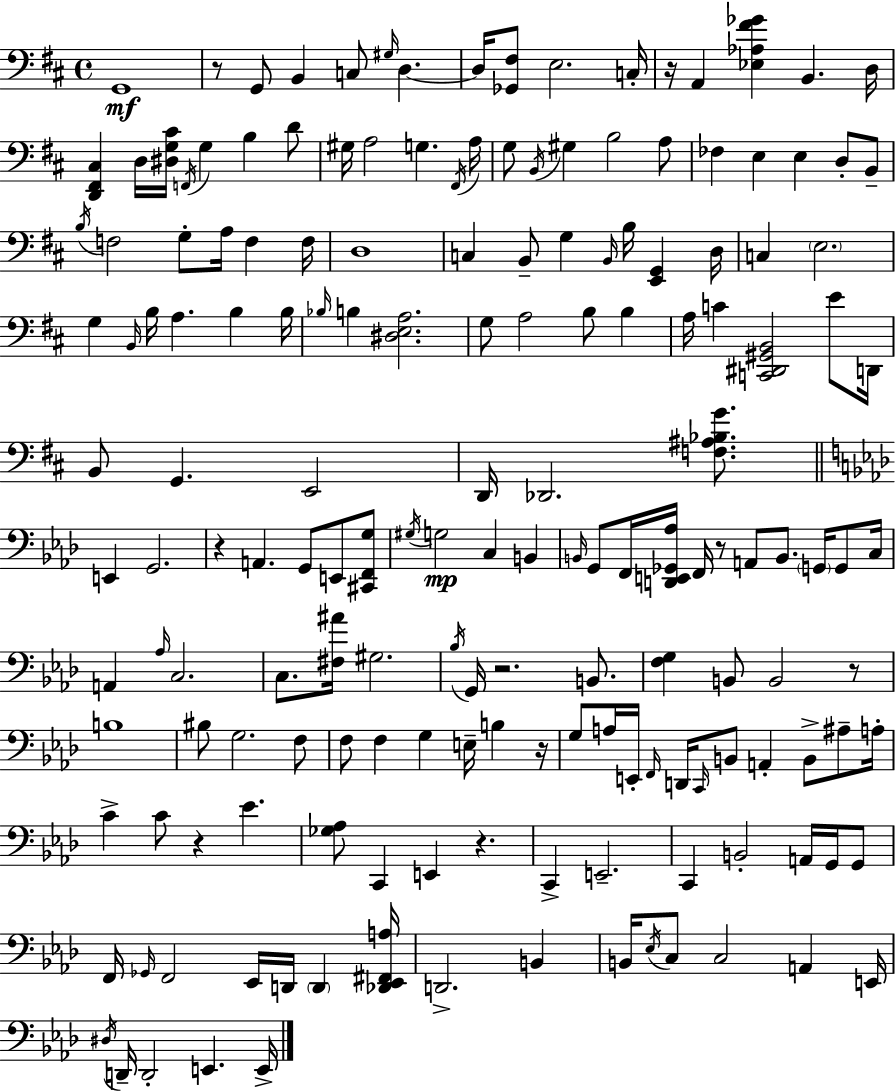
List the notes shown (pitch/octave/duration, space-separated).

G2/w R/e G2/e B2/q C3/e {G#3/s} D3/q. D3/s [Gb2,F#3]/e E3/h. C3/s R/s A2/q [Eb3,Ab3,F#4,Gb4]/q B2/q. D3/s [D2,F#2,C#3]/q D3/s [D#3,G3,C#4]/s {F2/s} G3/q B3/q D4/e G#3/s A3/h G3/q. {F#2/s} A3/s G3/e {B2/s} G#3/q B3/h A3/e Fb3/q E3/q E3/q D3/e B2/e {B3/s} F3/h G3/e A3/s F3/q F3/s D3/w C3/q B2/e G3/q {B2/s} B3/s [E2,G2]/q D3/s C3/q E3/h. G3/q {B2/s} B3/s A3/q. B3/q B3/s {Bb3/s} B3/q [D#3,E3,A3]/h. G3/e A3/h B3/e B3/q A3/s C4/q [C2,D#2,G#2,B2]/h E4/e D2/s B2/e G2/q. E2/h D2/s Db2/h. [F3,A#3,Bb3,G4]/e. E2/q G2/h. R/q A2/q. G2/e E2/e [C#2,F2,G3]/e {G#3/s} G3/h C3/q B2/q {B2/s} G2/e F2/s [D2,E2,Gb2,Ab3]/s F2/s R/e A2/e B2/e. G2/s G2/e C3/s A2/q {Ab3/s} C3/h. C3/e. [F#3,A#4]/s G#3/h. {Bb3/s} G2/s R/h. B2/e. [F3,G3]/q B2/e B2/h R/e B3/w B#3/e G3/h. F3/e F3/e F3/q G3/q E3/s B3/q R/s G3/e A3/s E2/s {F2/s} D2/s {C2/s} B2/e A2/q B2/e A#3/e A3/s C4/q C4/e R/q Eb4/q. [Gb3,Ab3]/e C2/q E2/q R/q. C2/q E2/h. C2/q B2/h A2/s G2/s G2/e F2/s {Gb2/s} F2/h Eb2/s D2/s D2/q [Db2,Eb2,F#2,A3]/s D2/h. B2/q B2/s {Eb3/s} C3/e C3/h A2/q E2/s {D#3/s} D2/s D2/h E2/q. E2/s